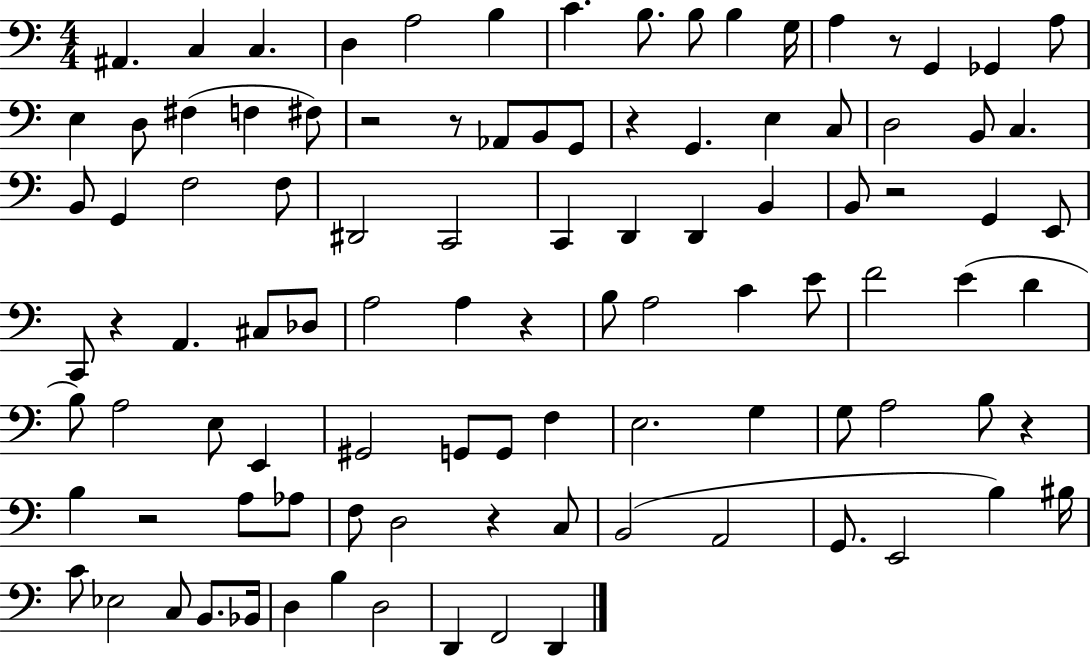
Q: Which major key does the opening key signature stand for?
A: C major